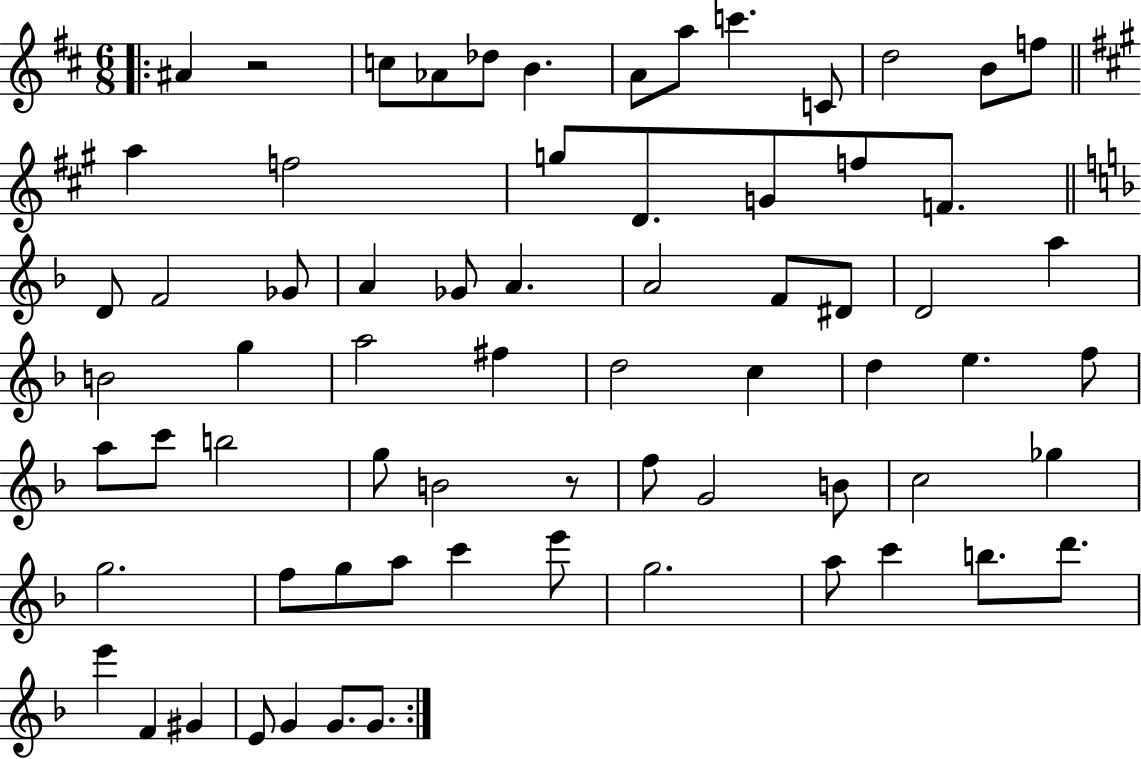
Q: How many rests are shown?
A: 2